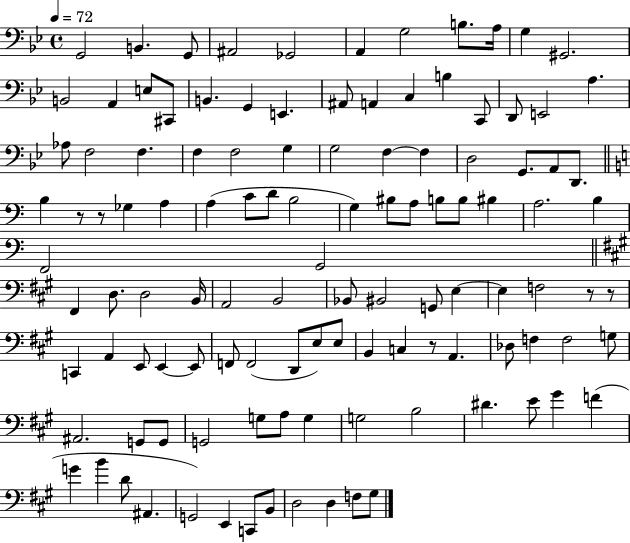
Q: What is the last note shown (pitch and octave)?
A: G#3